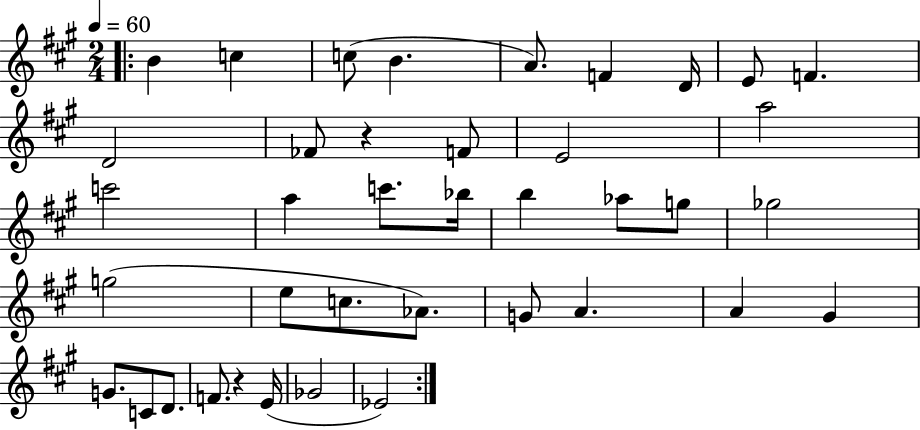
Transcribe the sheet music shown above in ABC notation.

X:1
T:
M:2/4
L:1/8
Q:1/4=60
K:A
|: B2 =c2 | (=c B3 | A3/2) =F2 D/2 | E =F3 |
D4 | _F z2 =F | E4 | a4 |
=c'4 | a2 =c'3/2 _b/2 | b2 _a =g | _g4 |
(=g4 | e =c3/2 _A3/2) | =G A3 | A2 G2 |
=G3/2 =C D3/2 | =F3/2 z2 (E/2 | _G4 | _E4) :|